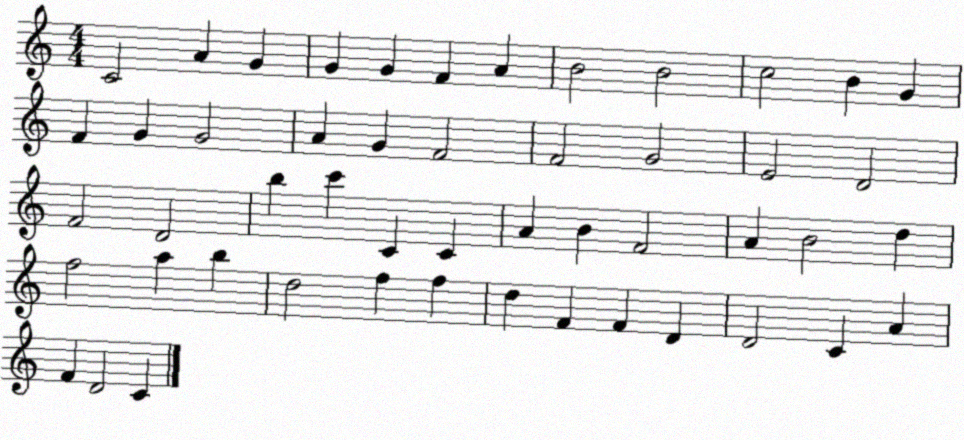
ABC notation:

X:1
T:
M:4/4
L:1/8
K:C
C4 A2 G2 | G2 G2 F2 A2 | B4 B4 | c4 B2 G2 |
F2 G2 G4 | A2 G2 F4 | F4 G4 | E4 D4 |
F4 D4 | b2 c'2 C2 C2 | A2 B2 F4 | A2 B4 d2 |
f4 a2 b2 | d4 f2 f2 | d2 F2 F2 D2 | D4 C2 A2 |
F2 D4 C2 |]